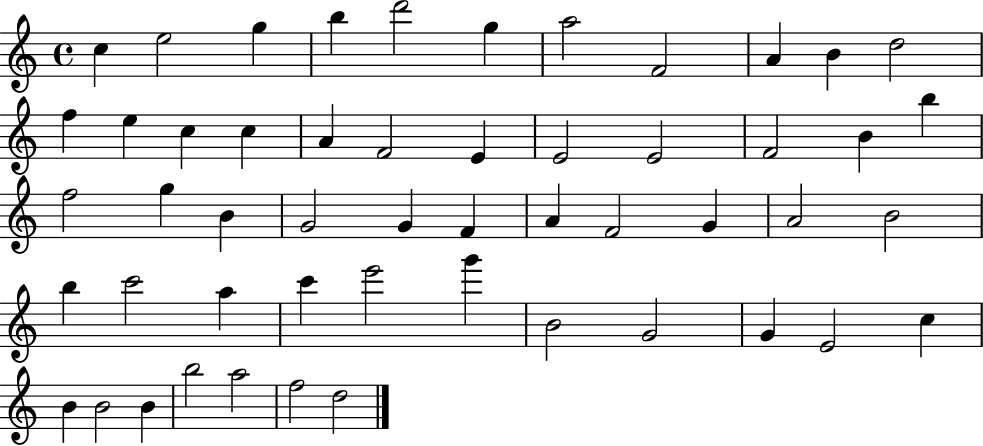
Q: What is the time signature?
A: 4/4